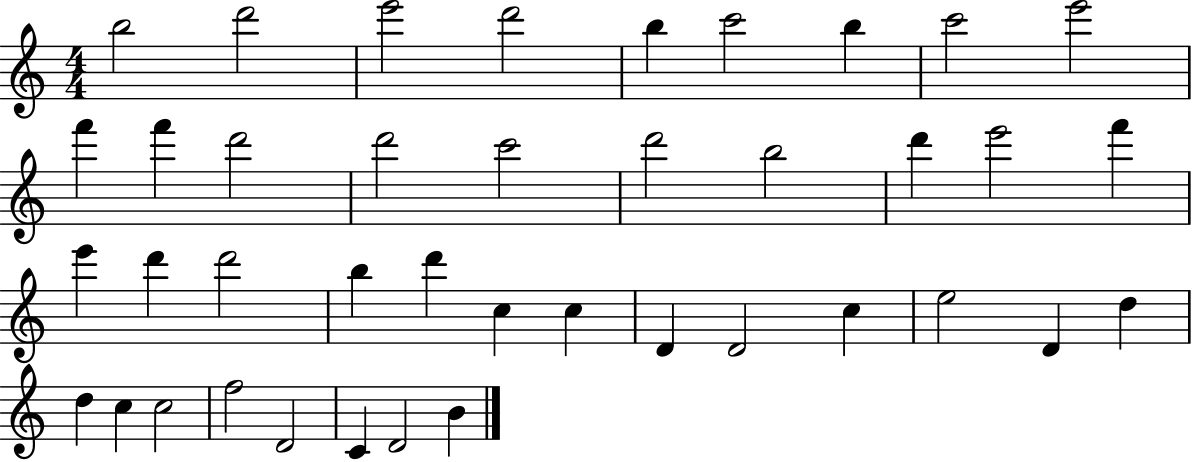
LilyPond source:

{
  \clef treble
  \numericTimeSignature
  \time 4/4
  \key c \major
  b''2 d'''2 | e'''2 d'''2 | b''4 c'''2 b''4 | c'''2 e'''2 | \break f'''4 f'''4 d'''2 | d'''2 c'''2 | d'''2 b''2 | d'''4 e'''2 f'''4 | \break e'''4 d'''4 d'''2 | b''4 d'''4 c''4 c''4 | d'4 d'2 c''4 | e''2 d'4 d''4 | \break d''4 c''4 c''2 | f''2 d'2 | c'4 d'2 b'4 | \bar "|."
}